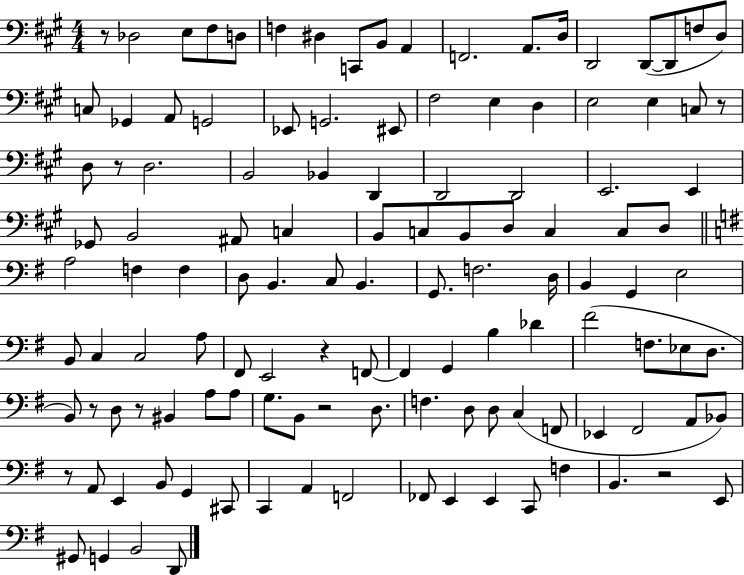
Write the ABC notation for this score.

X:1
T:
M:4/4
L:1/8
K:A clef=bass
z _D,4 E, F, =D, | =F,2 ^D,2 =C,, B,, A,,2 | =F,,6 A,,3/2 D,/2 | D,,4 (D,,- D,, =F, D,) |
=C, _G,,2 A,, =G,,4 | _E,, =G,,6 ^E,, | F,4 E,2 D,2 | E,4 E,2 =C, z |
D, z D,6 | B,,4 _B,,2 D,,2 | D,,4 D,,4 | E,,6 E,,2 |
_G,, B,,4 ^A,, =C,2 | B,, =C, B,, D, =C,2 =C, D, ||
K:G clef=bass
A,4 =F,2 =F,2 | D, B,,3 C, B,,3 | G,,3/2 =F,6 D,/2 | B,,2 G,,2 E,4 |
B,, C,2 C,4 A, | F,, E,,4 z2 =F,,- | =F,,2 G,,2 B,2 _D2 | (F4 =F,3/2 _E, D,3/2 |
B,,) z D, z ^B,,2 A, A, | G,3/2 B,, z4 D,3/2 | =F,3 D, D, (C,2 =F,, | _E,,2 F,,4 A,, _B,,) |
z A,, E,,2 B,, G,,2 ^C,, | C,,2 A,,2 =F,,4 | _F,, E,,2 E,,2 C,, =F,2 | B,,3 z4 E,, |
^G,, =G,,2 B,,4 D,, |]